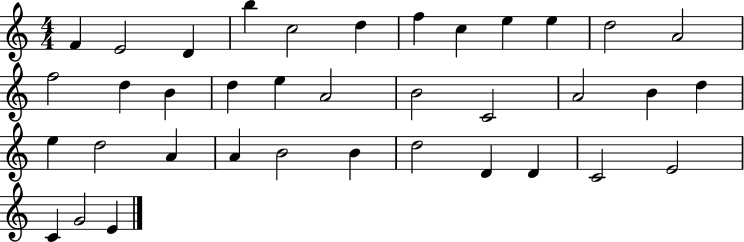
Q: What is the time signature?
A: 4/4